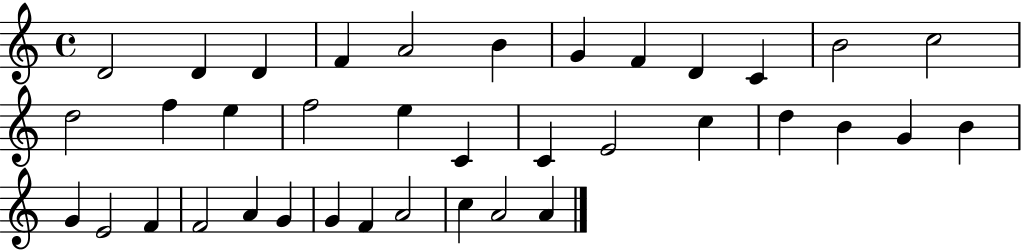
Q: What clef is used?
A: treble